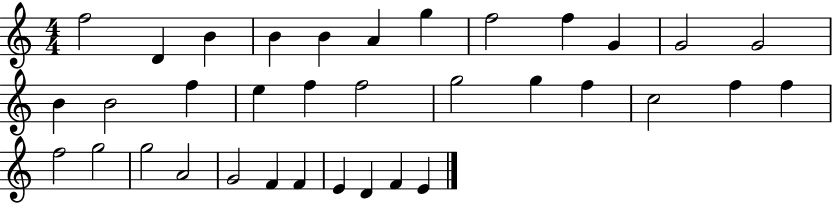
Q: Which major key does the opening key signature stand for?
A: C major